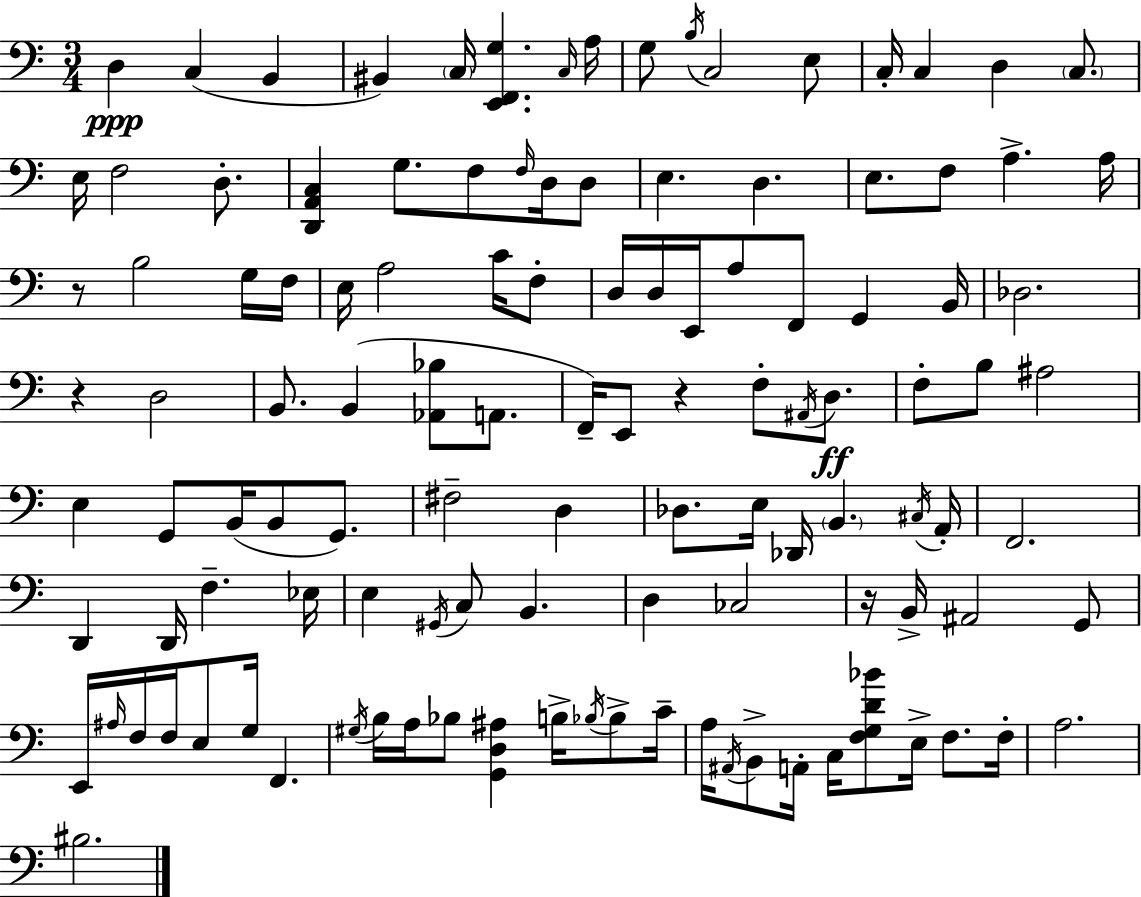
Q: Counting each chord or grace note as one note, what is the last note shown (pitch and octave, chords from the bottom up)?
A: B#3